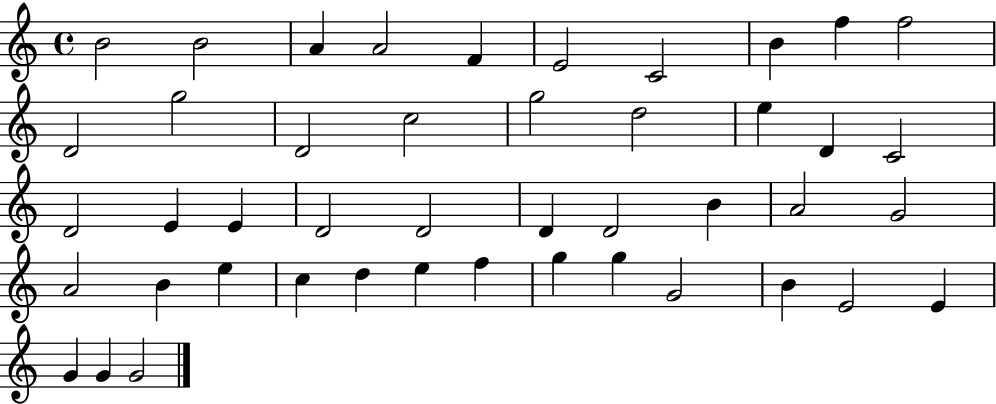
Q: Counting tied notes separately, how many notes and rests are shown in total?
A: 45